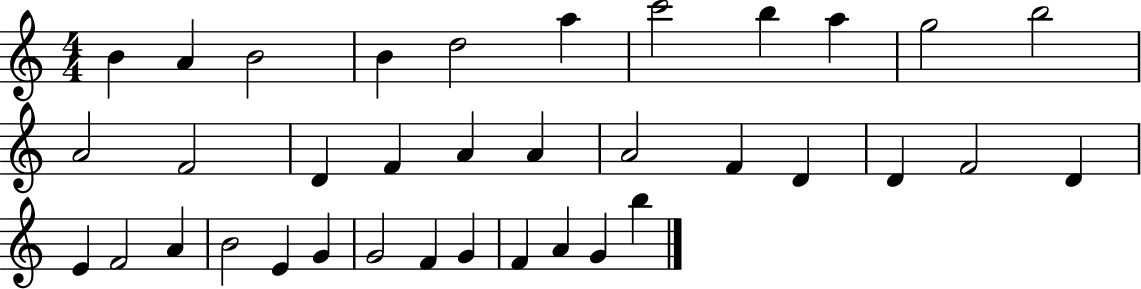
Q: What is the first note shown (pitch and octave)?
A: B4